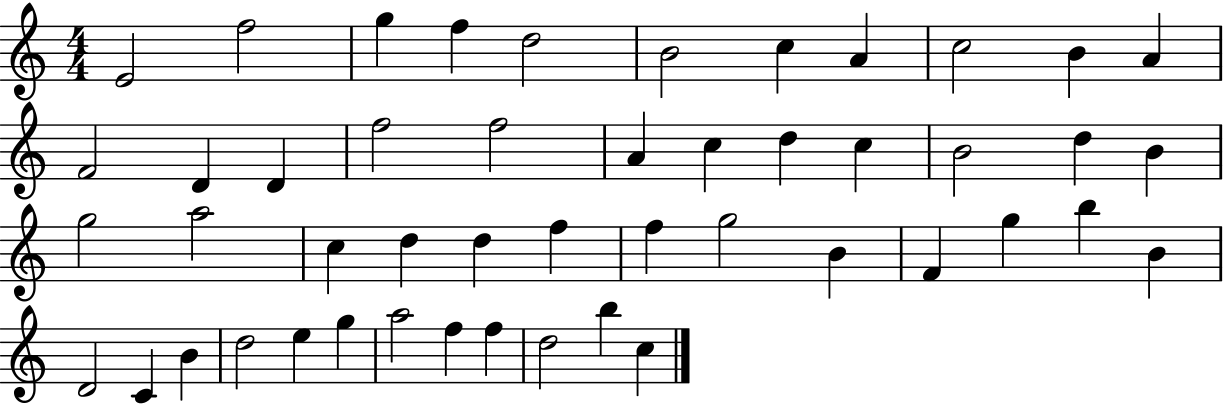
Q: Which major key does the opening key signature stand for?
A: C major